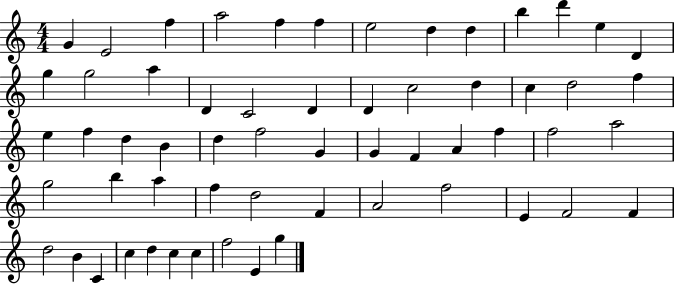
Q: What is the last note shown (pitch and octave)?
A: G5